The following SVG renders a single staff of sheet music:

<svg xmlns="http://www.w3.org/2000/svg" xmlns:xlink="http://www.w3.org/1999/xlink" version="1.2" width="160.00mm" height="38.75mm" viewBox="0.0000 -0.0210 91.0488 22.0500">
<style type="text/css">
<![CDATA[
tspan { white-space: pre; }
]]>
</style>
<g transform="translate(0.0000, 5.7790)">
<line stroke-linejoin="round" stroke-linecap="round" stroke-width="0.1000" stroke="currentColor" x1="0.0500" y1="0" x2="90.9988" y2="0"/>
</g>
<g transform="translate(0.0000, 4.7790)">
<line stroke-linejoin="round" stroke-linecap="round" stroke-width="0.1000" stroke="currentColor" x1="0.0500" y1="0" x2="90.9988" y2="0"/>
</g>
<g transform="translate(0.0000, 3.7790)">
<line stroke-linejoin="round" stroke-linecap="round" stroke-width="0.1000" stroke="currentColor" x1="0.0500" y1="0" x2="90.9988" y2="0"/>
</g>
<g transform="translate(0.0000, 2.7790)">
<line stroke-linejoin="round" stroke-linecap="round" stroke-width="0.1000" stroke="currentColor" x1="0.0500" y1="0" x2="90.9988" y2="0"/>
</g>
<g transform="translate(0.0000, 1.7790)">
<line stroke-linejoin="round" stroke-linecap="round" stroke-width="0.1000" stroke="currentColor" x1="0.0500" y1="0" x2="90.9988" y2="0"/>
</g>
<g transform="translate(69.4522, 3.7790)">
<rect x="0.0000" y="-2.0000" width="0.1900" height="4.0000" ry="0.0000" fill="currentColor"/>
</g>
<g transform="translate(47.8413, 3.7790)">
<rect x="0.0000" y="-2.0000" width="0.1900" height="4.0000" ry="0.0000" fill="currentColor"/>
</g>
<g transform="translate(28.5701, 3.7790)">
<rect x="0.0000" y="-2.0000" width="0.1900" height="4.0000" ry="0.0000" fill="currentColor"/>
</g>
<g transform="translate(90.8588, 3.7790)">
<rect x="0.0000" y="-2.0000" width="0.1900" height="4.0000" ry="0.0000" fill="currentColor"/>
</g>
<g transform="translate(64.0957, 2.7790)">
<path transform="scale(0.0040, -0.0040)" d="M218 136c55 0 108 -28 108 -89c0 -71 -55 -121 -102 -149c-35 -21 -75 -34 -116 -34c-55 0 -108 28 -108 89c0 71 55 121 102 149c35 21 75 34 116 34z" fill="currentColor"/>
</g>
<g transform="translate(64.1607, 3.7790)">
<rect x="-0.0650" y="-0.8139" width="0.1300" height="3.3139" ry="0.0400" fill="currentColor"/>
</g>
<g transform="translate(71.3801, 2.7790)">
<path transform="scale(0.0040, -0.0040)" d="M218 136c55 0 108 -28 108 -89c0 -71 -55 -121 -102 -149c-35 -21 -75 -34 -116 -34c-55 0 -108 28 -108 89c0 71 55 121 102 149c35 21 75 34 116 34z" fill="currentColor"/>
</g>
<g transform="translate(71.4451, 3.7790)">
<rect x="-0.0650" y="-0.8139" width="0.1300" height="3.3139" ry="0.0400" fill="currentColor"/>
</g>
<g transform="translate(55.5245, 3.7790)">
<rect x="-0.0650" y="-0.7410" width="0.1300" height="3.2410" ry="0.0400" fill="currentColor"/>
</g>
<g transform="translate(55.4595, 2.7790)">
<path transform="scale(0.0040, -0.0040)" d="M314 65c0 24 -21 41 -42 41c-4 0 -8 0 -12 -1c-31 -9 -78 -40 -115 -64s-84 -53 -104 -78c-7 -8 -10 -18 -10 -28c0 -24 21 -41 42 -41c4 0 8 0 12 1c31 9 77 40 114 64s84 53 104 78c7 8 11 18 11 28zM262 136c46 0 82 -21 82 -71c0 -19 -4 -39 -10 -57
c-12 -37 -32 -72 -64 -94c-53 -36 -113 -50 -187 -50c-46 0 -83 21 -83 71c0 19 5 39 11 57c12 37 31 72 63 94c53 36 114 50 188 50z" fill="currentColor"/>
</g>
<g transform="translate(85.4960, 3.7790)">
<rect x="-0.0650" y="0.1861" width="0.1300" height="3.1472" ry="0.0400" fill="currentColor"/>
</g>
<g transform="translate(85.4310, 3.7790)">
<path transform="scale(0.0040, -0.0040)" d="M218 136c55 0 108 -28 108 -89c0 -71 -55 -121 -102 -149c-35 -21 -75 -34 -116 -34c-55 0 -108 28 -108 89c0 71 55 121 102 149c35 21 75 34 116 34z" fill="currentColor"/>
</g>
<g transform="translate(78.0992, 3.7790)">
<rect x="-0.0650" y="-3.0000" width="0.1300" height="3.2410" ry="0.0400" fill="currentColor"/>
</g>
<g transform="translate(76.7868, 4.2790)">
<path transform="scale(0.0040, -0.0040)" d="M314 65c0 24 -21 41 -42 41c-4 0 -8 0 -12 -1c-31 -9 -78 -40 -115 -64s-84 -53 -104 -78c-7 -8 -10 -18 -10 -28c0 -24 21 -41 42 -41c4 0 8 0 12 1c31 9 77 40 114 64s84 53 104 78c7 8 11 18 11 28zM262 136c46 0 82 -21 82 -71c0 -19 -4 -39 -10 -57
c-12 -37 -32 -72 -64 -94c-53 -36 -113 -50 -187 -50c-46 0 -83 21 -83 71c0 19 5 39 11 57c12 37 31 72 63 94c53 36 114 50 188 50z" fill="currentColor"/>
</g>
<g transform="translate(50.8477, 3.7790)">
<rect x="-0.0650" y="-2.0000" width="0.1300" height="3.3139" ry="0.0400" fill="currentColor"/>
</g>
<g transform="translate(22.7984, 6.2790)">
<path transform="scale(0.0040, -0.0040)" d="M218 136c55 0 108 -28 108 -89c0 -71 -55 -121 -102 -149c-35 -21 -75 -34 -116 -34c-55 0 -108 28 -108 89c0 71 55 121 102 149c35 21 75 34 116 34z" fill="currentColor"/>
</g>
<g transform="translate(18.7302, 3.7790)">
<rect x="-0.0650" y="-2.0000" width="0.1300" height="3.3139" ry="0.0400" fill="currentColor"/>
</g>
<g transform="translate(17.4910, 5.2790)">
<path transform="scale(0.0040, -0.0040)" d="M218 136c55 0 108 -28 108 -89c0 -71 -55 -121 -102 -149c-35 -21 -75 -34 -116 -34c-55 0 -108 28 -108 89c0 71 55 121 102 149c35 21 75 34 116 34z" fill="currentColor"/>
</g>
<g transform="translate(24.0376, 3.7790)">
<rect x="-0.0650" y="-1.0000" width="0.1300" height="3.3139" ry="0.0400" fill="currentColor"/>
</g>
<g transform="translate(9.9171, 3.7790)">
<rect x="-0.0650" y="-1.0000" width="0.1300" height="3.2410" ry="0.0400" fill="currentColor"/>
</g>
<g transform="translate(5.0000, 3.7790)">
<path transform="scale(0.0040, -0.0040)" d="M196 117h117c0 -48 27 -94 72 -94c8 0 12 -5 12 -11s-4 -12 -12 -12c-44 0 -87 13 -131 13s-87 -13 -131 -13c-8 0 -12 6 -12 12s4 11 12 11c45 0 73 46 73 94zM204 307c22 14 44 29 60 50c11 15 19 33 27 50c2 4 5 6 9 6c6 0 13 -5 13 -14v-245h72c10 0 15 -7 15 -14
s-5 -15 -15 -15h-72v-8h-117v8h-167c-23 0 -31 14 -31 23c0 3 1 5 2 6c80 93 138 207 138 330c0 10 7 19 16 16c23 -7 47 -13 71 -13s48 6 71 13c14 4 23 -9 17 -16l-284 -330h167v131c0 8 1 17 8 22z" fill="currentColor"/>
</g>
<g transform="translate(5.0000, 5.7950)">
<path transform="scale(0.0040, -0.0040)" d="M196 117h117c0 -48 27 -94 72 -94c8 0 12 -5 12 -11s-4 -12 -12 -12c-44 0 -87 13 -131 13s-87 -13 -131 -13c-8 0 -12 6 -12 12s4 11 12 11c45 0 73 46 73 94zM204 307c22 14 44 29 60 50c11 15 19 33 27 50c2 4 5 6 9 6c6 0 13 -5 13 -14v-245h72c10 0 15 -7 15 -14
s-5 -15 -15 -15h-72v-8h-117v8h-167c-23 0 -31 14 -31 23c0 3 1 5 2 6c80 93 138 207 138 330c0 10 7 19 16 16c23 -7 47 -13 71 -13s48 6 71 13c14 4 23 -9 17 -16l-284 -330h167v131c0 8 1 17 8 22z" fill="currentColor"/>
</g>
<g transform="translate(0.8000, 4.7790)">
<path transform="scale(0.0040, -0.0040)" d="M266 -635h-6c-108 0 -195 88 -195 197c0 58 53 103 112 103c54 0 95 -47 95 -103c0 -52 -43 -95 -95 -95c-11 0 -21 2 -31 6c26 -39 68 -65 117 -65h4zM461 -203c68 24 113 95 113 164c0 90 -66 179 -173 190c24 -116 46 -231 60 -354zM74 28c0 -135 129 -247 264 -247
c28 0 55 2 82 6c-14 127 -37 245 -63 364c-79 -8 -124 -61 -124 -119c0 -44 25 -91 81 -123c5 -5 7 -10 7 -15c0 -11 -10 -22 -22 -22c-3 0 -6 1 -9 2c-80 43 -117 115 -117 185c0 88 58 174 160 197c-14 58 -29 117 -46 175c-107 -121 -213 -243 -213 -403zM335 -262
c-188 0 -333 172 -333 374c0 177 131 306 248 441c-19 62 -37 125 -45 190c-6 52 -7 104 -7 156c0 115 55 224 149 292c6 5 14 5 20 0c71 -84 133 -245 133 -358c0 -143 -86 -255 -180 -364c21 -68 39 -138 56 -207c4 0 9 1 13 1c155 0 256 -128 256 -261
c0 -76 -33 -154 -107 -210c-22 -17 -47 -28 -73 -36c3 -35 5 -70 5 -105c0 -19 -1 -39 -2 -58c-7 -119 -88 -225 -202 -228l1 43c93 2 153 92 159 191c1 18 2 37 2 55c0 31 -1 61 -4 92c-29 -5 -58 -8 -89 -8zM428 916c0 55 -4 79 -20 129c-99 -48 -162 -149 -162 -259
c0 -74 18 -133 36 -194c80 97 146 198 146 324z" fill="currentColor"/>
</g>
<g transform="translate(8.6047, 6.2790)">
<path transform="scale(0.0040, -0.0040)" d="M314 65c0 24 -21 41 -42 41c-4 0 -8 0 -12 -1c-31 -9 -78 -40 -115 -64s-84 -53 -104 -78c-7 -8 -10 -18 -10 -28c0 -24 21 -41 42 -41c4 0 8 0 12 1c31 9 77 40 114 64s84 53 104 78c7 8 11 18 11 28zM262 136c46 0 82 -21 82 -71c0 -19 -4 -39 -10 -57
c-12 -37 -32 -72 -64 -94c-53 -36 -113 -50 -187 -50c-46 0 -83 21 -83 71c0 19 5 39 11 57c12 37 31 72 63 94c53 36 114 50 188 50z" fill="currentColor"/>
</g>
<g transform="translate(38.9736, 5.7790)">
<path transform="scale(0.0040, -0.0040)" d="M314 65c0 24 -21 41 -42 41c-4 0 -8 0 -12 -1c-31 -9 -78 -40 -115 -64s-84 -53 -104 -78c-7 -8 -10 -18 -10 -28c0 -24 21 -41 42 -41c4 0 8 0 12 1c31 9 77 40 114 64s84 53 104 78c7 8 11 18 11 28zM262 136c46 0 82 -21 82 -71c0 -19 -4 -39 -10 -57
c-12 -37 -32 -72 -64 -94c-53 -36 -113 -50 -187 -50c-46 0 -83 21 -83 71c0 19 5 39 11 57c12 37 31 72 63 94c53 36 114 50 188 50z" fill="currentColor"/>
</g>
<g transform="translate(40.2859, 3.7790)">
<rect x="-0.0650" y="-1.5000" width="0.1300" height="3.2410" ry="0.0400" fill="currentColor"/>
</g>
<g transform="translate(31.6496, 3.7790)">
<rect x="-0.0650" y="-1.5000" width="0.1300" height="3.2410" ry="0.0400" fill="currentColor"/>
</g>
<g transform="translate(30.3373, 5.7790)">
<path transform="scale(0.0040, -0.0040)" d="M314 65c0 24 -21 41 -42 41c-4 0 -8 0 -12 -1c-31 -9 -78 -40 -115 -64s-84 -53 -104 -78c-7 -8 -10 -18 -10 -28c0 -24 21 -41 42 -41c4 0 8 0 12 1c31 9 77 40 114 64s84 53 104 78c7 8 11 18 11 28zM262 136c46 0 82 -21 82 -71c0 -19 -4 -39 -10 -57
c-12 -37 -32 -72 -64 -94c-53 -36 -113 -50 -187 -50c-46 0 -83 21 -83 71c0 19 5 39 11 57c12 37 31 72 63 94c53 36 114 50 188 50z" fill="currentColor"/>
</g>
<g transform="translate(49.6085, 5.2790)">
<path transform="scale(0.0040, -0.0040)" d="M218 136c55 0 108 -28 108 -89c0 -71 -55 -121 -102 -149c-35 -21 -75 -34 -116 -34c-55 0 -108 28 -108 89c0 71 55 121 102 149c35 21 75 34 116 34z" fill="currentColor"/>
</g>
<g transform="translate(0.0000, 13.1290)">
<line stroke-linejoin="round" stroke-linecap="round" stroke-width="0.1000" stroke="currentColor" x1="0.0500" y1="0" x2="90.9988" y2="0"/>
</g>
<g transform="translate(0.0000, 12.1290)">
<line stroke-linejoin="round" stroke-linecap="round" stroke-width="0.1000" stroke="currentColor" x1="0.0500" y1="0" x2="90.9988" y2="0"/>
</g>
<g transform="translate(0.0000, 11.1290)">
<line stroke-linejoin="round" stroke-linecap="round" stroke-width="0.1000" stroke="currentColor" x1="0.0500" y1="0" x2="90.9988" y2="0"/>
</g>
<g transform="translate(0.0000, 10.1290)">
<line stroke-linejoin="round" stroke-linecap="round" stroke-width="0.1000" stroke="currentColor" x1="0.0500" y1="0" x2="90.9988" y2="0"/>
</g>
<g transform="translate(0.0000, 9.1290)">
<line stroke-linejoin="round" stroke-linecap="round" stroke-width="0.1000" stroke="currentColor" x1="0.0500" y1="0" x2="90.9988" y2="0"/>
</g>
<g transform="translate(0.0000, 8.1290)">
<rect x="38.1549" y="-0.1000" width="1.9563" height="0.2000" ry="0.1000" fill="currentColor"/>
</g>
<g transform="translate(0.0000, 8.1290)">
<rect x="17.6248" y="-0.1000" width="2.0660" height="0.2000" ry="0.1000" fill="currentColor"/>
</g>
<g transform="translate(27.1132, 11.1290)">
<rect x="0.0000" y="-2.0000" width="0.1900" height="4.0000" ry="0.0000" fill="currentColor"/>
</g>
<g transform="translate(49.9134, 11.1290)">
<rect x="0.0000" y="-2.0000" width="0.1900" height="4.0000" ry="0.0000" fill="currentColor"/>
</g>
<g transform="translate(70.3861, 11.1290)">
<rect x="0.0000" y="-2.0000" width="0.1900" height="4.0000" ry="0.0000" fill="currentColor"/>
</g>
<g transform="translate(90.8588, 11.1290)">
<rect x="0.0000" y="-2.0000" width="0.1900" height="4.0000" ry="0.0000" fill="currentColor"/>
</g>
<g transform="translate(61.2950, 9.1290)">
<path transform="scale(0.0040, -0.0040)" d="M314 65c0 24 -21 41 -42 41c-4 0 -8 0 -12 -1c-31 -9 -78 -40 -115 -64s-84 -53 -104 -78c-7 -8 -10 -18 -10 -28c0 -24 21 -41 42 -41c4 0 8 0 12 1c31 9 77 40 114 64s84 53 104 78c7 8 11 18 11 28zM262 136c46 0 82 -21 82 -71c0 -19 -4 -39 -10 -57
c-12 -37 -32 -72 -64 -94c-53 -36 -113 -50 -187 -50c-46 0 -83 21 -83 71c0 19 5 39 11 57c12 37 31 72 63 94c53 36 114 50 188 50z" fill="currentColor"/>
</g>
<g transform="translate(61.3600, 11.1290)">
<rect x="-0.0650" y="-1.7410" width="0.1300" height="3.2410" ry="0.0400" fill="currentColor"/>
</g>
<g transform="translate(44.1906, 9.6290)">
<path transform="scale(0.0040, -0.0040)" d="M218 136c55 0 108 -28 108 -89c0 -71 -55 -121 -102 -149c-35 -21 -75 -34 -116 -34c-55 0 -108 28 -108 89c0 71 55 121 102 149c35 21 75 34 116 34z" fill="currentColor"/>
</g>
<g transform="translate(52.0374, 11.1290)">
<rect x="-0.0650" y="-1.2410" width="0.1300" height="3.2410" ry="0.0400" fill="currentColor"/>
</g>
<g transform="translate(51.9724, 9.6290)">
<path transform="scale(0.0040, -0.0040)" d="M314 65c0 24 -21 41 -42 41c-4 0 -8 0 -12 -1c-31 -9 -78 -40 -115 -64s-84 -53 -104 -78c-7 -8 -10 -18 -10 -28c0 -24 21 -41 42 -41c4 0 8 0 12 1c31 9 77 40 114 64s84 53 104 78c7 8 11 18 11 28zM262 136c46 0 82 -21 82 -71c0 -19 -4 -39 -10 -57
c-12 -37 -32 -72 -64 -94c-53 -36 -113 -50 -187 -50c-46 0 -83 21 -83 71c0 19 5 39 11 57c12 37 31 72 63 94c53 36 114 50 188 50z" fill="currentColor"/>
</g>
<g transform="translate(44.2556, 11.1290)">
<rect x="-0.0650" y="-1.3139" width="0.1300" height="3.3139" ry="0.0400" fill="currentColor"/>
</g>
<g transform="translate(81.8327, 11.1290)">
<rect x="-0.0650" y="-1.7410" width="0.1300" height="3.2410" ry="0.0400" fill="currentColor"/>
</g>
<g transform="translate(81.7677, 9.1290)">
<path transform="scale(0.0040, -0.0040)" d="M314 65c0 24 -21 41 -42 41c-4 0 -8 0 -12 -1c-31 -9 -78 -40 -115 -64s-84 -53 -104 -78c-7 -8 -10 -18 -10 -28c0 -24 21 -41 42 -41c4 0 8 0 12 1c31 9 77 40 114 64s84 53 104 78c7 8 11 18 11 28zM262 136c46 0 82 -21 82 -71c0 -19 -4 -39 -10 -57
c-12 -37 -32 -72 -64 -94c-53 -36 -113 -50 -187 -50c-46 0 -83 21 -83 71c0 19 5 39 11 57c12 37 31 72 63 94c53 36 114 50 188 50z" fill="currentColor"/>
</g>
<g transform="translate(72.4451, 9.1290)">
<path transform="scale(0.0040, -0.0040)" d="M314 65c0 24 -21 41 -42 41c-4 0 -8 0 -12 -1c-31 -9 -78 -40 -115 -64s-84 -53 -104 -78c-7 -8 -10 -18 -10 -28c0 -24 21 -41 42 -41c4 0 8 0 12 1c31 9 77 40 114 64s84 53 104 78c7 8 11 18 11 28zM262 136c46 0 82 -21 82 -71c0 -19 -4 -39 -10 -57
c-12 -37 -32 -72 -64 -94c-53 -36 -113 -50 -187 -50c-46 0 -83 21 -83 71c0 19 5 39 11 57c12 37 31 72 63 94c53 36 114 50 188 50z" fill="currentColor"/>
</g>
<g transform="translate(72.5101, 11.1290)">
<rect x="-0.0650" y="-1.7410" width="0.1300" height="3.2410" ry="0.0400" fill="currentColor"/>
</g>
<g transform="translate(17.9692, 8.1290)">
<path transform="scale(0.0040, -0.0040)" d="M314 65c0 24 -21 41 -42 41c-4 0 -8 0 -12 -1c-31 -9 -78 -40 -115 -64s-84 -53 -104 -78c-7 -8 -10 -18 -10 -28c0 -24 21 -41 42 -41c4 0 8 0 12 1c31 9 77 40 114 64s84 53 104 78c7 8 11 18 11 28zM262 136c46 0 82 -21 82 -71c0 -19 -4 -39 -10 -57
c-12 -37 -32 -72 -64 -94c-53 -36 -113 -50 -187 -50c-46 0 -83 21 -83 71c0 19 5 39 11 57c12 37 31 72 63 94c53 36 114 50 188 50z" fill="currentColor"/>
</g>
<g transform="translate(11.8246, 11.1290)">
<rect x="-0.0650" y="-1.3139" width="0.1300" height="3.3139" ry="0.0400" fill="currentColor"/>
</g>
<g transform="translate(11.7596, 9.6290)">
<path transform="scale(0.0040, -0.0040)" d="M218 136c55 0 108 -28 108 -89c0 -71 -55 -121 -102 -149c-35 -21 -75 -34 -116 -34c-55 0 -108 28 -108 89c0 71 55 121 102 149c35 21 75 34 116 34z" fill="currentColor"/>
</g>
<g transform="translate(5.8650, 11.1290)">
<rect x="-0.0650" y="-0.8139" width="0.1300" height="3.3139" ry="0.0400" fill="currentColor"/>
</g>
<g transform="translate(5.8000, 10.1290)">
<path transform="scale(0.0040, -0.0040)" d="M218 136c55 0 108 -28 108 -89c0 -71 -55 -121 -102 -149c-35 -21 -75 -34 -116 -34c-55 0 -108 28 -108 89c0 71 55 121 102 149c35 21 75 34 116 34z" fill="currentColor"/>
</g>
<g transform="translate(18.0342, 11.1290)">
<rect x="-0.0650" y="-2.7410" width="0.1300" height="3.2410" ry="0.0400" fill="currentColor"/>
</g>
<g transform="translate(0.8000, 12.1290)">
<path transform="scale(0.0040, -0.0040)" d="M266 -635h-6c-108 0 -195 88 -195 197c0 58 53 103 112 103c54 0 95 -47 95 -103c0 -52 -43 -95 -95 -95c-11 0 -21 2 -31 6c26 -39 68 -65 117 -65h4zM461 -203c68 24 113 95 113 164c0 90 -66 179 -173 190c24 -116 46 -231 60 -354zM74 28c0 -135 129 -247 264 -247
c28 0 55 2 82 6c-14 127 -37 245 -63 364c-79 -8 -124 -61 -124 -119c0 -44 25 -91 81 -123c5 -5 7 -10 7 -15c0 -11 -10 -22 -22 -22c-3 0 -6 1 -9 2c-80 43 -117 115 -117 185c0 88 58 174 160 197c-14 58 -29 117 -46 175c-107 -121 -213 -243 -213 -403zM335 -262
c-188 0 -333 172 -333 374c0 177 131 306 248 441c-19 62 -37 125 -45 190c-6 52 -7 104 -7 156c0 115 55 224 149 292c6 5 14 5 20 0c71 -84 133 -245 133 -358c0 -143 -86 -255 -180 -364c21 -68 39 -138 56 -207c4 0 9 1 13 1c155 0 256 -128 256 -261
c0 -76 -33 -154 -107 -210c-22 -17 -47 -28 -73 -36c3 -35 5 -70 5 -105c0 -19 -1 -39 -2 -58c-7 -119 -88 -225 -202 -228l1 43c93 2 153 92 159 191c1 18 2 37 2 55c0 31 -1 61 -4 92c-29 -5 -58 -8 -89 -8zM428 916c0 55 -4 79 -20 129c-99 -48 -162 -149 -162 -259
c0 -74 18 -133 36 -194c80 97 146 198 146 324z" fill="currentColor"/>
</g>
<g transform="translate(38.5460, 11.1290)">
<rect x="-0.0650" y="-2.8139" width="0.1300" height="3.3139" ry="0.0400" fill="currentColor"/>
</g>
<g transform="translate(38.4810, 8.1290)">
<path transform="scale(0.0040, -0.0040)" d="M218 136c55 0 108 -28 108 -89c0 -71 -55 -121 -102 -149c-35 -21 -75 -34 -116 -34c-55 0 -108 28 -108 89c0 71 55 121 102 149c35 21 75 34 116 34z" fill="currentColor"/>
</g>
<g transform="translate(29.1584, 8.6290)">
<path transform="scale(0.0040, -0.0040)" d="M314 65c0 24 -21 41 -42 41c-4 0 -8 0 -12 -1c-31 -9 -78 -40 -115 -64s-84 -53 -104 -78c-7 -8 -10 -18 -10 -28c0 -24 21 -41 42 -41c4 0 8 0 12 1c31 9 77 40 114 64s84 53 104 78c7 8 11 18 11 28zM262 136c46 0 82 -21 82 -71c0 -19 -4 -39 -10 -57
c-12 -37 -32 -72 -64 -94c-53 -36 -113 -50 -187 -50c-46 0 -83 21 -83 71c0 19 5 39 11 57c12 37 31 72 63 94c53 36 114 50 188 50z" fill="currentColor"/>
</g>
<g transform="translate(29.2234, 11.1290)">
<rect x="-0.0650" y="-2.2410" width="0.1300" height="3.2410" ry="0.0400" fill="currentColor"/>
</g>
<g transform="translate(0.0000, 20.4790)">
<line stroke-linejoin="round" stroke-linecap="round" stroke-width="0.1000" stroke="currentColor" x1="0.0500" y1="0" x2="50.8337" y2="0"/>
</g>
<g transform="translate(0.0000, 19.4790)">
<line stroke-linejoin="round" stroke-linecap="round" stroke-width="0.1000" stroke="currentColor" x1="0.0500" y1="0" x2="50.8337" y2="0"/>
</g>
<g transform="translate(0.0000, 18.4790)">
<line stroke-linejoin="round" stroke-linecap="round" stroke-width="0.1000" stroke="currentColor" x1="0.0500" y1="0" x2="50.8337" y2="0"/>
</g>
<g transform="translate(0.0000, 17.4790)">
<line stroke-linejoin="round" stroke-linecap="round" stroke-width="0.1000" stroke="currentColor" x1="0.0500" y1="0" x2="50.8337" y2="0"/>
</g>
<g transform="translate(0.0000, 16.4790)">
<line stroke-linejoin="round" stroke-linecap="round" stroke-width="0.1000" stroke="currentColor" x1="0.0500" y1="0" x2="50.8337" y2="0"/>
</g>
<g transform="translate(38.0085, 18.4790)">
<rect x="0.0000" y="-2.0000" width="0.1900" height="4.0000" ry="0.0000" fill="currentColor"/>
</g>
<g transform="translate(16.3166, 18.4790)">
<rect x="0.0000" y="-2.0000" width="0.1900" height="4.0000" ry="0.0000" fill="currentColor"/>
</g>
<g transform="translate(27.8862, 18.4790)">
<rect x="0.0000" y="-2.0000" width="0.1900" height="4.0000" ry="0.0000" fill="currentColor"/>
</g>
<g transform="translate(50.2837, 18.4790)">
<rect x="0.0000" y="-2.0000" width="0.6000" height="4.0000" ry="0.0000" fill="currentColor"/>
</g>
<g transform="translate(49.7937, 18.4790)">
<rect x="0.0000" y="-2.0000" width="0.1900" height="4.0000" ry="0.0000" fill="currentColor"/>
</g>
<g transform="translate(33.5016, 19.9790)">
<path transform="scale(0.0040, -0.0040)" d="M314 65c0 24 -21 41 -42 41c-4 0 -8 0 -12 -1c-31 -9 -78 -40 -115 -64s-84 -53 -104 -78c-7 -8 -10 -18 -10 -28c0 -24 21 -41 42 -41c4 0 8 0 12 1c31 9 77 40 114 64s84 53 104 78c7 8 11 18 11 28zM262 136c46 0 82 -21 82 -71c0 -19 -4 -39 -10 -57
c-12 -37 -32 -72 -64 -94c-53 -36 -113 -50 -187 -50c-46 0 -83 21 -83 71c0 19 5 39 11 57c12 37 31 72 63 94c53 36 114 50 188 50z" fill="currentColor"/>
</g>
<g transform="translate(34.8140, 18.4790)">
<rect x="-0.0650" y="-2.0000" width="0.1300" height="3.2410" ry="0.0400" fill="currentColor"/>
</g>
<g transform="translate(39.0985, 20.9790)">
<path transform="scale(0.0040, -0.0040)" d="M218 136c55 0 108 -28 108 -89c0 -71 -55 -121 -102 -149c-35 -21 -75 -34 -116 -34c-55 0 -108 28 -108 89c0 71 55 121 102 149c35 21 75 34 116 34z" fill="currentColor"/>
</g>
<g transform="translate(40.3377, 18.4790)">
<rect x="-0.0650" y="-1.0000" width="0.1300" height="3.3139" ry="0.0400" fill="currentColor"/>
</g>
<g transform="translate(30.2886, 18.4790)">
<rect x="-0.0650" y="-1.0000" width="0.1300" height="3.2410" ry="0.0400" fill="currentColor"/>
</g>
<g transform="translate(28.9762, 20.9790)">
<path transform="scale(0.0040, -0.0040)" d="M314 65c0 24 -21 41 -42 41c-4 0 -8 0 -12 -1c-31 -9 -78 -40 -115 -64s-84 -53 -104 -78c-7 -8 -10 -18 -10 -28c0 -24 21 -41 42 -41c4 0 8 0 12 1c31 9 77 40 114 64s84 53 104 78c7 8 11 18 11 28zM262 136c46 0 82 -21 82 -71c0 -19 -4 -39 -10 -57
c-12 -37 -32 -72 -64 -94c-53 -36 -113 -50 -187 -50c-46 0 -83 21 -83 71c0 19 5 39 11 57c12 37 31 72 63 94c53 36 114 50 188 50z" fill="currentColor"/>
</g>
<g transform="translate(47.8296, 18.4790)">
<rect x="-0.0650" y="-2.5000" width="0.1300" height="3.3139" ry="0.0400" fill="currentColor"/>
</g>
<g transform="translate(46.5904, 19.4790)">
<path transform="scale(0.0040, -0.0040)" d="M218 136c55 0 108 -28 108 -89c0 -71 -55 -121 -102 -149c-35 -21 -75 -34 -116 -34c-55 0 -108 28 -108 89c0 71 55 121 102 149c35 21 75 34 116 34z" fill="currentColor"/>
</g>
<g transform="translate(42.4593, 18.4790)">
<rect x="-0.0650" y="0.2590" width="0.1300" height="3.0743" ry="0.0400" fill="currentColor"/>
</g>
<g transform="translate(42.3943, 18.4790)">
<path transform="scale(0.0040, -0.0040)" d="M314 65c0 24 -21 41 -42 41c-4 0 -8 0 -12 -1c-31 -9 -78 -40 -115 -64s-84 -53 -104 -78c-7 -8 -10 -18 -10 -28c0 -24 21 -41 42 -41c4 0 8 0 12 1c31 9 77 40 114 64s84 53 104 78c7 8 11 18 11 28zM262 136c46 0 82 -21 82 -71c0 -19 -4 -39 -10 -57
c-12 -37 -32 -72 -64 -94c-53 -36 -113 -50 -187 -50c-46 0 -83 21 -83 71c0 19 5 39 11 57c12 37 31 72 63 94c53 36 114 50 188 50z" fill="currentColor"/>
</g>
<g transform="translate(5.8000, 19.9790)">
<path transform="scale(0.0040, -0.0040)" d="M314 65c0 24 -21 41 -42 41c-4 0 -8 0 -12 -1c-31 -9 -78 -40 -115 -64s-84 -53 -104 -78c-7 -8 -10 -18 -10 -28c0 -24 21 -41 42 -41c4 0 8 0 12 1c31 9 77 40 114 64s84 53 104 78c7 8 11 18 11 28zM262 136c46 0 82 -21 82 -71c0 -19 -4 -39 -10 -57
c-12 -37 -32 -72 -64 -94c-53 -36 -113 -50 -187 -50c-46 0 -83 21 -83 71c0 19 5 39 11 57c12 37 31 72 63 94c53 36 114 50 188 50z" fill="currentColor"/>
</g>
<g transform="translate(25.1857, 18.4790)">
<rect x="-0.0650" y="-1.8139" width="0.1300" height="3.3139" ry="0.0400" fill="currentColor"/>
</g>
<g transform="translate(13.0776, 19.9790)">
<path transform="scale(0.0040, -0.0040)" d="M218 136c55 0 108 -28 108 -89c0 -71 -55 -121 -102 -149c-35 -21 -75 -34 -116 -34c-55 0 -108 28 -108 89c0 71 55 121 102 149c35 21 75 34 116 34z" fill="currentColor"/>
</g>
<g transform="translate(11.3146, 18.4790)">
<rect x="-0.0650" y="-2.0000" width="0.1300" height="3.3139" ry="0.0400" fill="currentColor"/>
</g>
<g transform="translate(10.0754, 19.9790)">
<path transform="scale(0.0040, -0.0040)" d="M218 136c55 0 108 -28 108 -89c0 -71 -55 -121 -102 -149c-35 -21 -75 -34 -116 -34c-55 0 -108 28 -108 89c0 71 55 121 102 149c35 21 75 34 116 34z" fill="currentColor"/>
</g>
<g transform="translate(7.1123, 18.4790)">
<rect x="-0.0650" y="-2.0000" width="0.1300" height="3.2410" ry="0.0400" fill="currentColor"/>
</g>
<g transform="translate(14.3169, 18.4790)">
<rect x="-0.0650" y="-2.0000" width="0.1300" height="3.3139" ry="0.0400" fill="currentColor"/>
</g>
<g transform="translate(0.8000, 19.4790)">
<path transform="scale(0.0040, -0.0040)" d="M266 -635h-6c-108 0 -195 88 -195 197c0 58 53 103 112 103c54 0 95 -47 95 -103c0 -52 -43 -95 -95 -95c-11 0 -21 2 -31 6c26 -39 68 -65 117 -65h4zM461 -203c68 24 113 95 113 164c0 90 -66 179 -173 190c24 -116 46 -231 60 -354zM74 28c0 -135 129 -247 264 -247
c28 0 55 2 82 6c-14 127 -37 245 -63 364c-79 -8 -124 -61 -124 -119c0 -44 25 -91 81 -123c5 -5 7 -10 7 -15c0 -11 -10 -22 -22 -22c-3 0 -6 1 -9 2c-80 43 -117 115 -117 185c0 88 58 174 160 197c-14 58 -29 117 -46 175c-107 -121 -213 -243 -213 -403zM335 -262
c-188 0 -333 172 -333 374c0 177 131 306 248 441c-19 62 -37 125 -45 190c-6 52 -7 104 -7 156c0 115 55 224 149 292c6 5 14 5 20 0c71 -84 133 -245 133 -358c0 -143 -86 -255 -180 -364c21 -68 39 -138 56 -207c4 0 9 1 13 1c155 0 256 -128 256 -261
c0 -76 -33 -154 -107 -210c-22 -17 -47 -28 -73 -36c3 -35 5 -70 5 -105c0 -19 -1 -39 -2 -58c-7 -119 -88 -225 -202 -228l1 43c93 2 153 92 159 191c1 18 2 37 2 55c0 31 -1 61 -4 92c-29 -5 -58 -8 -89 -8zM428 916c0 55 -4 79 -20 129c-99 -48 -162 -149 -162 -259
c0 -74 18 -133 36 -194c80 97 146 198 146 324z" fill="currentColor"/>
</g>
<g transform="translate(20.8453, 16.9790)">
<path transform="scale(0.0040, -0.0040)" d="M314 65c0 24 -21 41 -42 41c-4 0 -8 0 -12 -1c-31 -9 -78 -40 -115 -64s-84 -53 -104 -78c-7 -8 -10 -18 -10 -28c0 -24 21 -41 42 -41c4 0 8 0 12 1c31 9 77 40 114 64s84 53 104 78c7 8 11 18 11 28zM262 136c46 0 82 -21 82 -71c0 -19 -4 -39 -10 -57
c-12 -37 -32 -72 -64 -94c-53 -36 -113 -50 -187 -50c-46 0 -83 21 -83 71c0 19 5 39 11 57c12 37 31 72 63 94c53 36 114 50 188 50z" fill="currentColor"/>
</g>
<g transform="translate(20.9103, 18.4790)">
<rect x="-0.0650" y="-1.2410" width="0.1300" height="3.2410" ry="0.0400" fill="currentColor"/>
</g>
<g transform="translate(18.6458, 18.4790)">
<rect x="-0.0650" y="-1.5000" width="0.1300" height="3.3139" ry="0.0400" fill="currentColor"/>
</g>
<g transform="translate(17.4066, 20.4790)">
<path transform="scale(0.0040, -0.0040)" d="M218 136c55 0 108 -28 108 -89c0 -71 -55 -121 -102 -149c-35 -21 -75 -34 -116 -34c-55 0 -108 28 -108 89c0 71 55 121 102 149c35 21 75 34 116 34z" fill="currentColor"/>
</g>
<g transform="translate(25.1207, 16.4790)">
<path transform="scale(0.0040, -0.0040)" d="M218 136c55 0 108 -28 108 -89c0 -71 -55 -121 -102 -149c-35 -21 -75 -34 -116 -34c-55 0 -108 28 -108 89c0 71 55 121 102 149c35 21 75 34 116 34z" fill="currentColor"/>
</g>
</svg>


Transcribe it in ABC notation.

X:1
T:
M:4/4
L:1/8
K:C
D4 F2 D2 | E4 E4 | F2 d4 d2 | d2 A4 B2 |
d2 e2 a4 | g4 a2 e2 | e4 f4 | f4 f4 |
F4 F2 F2 | E2 e4 f2 | D4 F4 | D2 B4 G2 |]